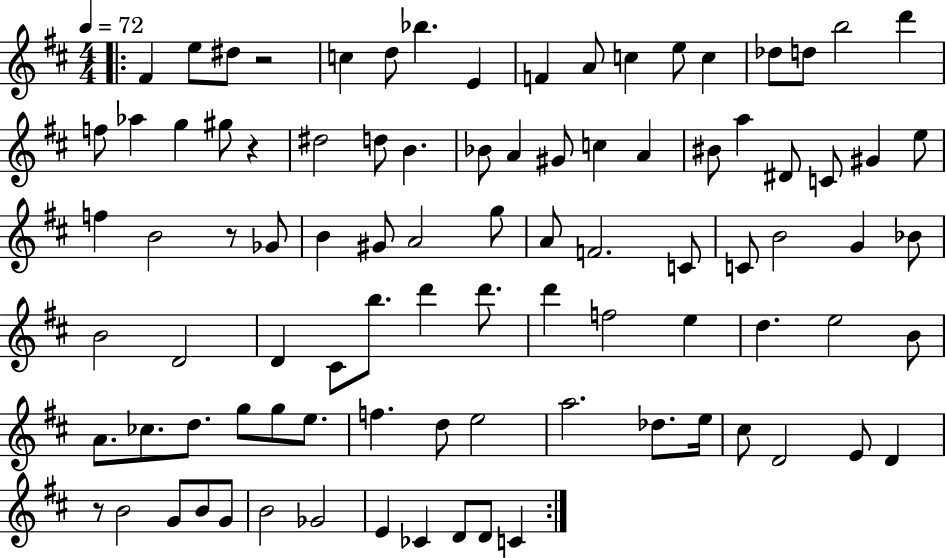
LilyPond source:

{
  \clef treble
  \numericTimeSignature
  \time 4/4
  \key d \major
  \tempo 4 = 72
  \repeat volta 2 { \bar ".|:" fis'4 e''8 dis''8 r2 | c''4 d''8 bes''4. e'4 | f'4 a'8 c''4 e''8 c''4 | des''8 d''8 b''2 d'''4 | \break f''8 aes''4 g''4 gis''8 r4 | dis''2 d''8 b'4. | bes'8 a'4 gis'8 c''4 a'4 | bis'8 a''4 dis'8 c'8 gis'4 e''8 | \break f''4 b'2 r8 ges'8 | b'4 gis'8 a'2 g''8 | a'8 f'2. c'8 | c'8 b'2 g'4 bes'8 | \break b'2 d'2 | d'4 cis'8 b''8. d'''4 d'''8. | d'''4 f''2 e''4 | d''4. e''2 b'8 | \break a'8. ces''8. d''8. g''8 g''8 e''8. | f''4. d''8 e''2 | a''2. des''8. e''16 | cis''8 d'2 e'8 d'4 | \break r8 b'2 g'8 b'8 g'8 | b'2 ges'2 | e'4 ces'4 d'8 d'8 c'4 | }
}